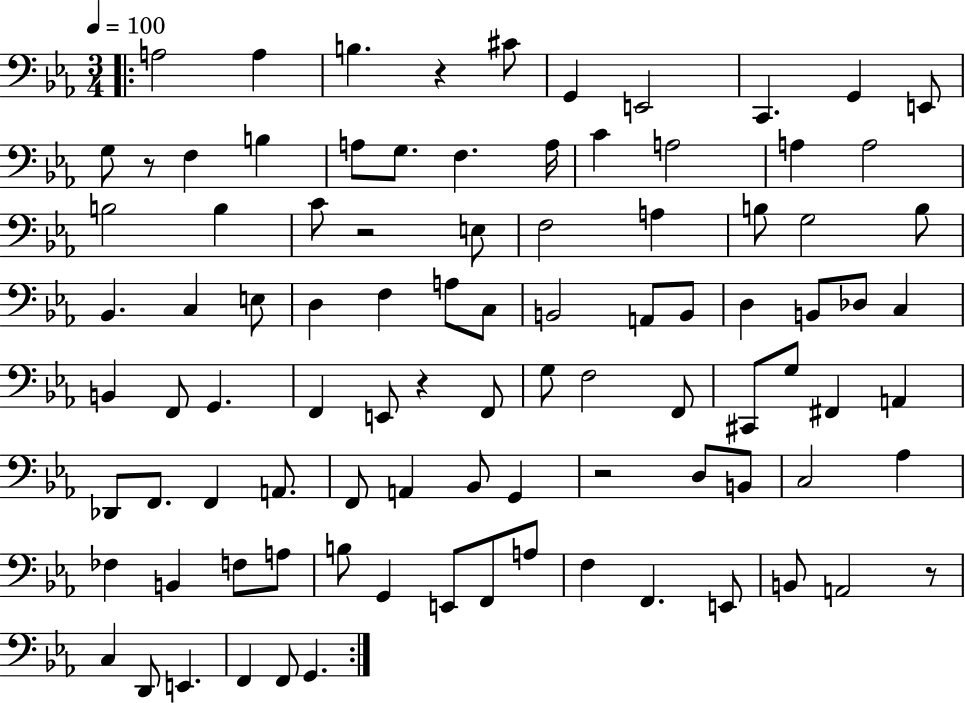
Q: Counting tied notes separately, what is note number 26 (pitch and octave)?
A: A3